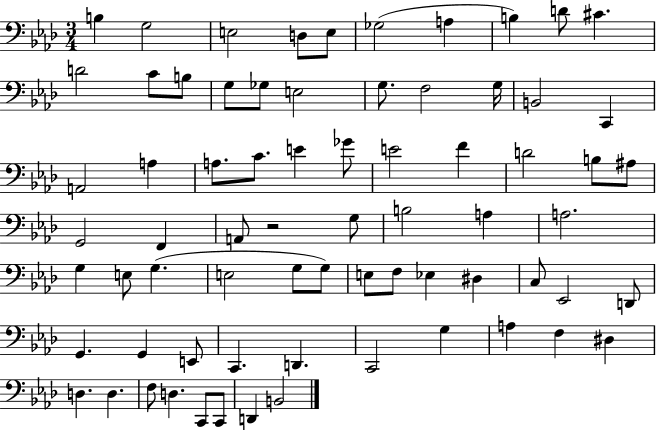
{
  \clef bass
  \numericTimeSignature
  \time 3/4
  \key aes \major
  b4 g2 | e2 d8 e8 | ges2( a4 | b4) d'8 cis'4. | \break d'2 c'8 b8 | g8 ges8 e2 | g8. f2 g16 | b,2 c,4 | \break a,2 a4 | a8. c'8. e'4 ges'8 | e'2 f'4 | d'2 b8 ais8 | \break g,2 f,4 | a,8 r2 g8 | b2 a4 | a2. | \break g4 e8 g4.( | e2 g8 g8) | e8 f8 ees4 dis4 | c8 ees,2 d,8 | \break g,4. g,4 e,8 | c,4. d,4. | c,2 g4 | a4 f4 dis4 | \break d4. d4. | f8 d4. c,8 c,8 | d,4 b,2 | \bar "|."
}